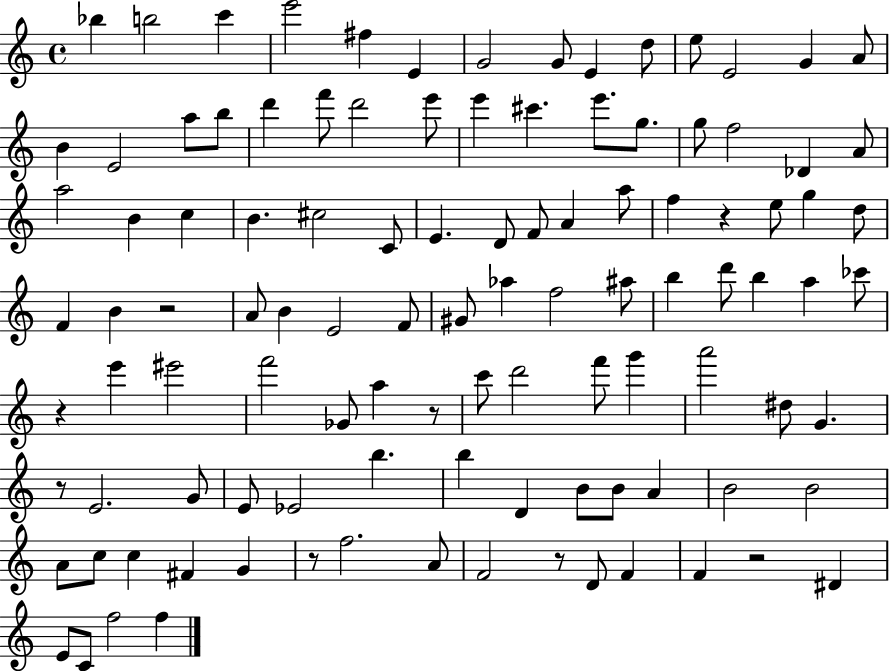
{
  \clef treble
  \time 4/4
  \defaultTimeSignature
  \key c \major
  bes''4 b''2 c'''4 | e'''2 fis''4 e'4 | g'2 g'8 e'4 d''8 | e''8 e'2 g'4 a'8 | \break b'4 e'2 a''8 b''8 | d'''4 f'''8 d'''2 e'''8 | e'''4 cis'''4. e'''8. g''8. | g''8 f''2 des'4 a'8 | \break a''2 b'4 c''4 | b'4. cis''2 c'8 | e'4. d'8 f'8 a'4 a''8 | f''4 r4 e''8 g''4 d''8 | \break f'4 b'4 r2 | a'8 b'4 e'2 f'8 | gis'8 aes''4 f''2 ais''8 | b''4 d'''8 b''4 a''4 ces'''8 | \break r4 e'''4 eis'''2 | f'''2 ges'8 a''4 r8 | c'''8 d'''2 f'''8 g'''4 | a'''2 dis''8 g'4. | \break r8 e'2. g'8 | e'8 ees'2 b''4. | b''4 d'4 b'8 b'8 a'4 | b'2 b'2 | \break a'8 c''8 c''4 fis'4 g'4 | r8 f''2. a'8 | f'2 r8 d'8 f'4 | f'4 r2 dis'4 | \break e'8 c'8 f''2 f''4 | \bar "|."
}